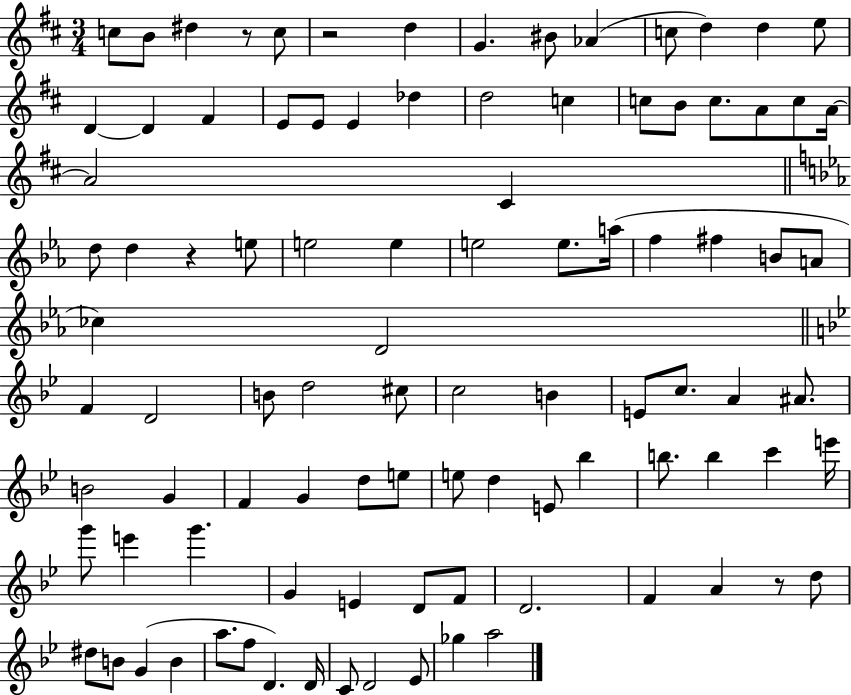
C5/e B4/e D#5/q R/e C5/e R/h D5/q G4/q. B#4/e Ab4/q C5/e D5/q D5/q E5/e D4/q D4/q F#4/q E4/e E4/e E4/q Db5/q D5/h C5/q C5/e B4/e C5/e. A4/e C5/e A4/s A4/h C#4/q D5/e D5/q R/q E5/e E5/h E5/q E5/h E5/e. A5/s F5/q F#5/q B4/e A4/e Cb5/q D4/h F4/q D4/h B4/e D5/h C#5/e C5/h B4/q E4/e C5/e. A4/q A#4/e. B4/h G4/q F4/q G4/q D5/e E5/e E5/e D5/q E4/e Bb5/q B5/e. B5/q C6/q E6/s G6/e E6/q G6/q. G4/q E4/q D4/e F4/e D4/h. F4/q A4/q R/e D5/e D#5/e B4/e G4/q B4/q A5/e. F5/e D4/q. D4/s C4/e D4/h Eb4/e Gb5/q A5/h